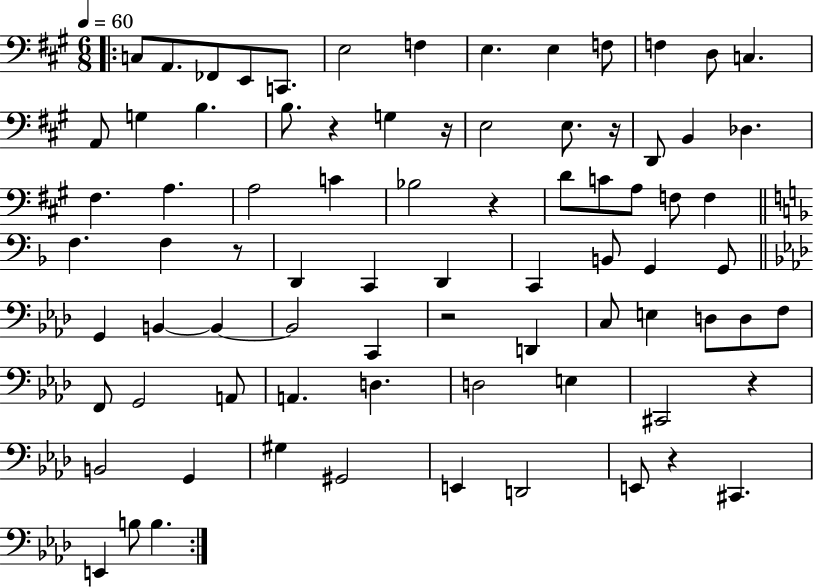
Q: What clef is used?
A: bass